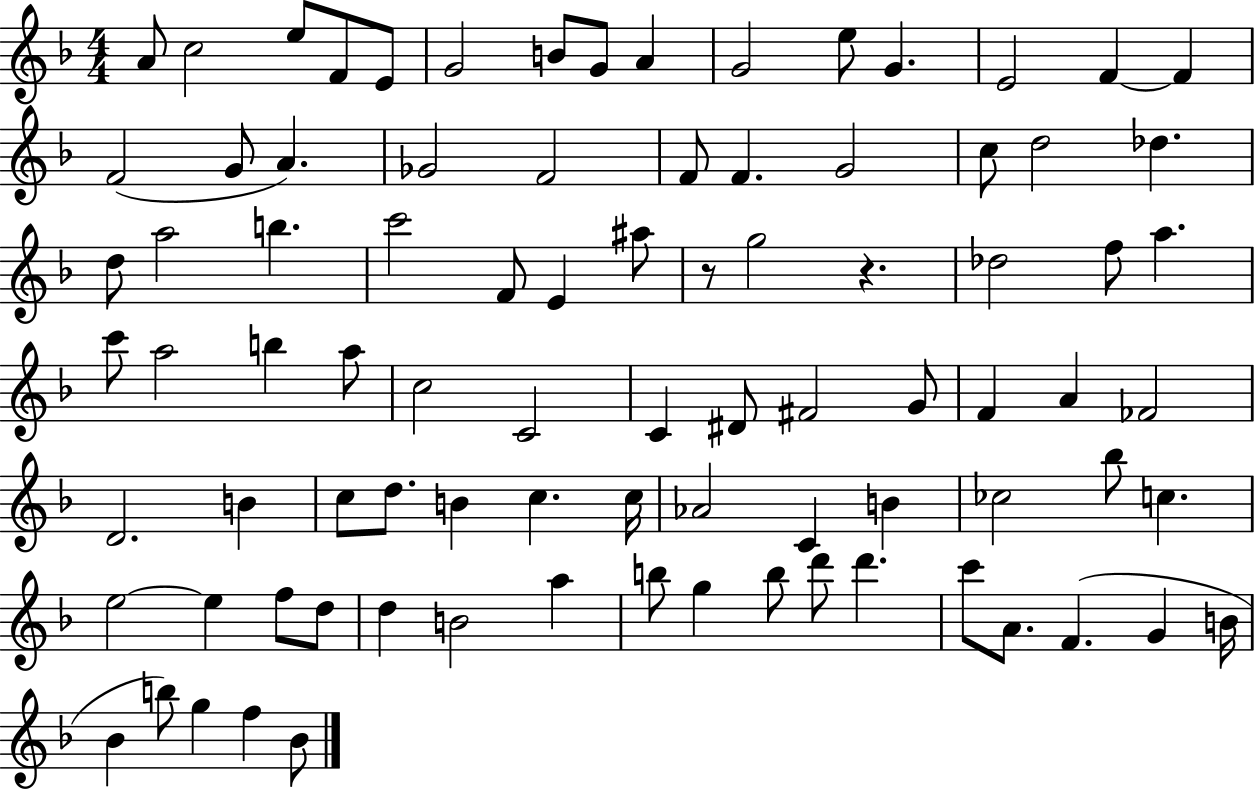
X:1
T:
M:4/4
L:1/8
K:F
A c4 e F E | G4 =B G A2 | G4 e G3 | E4 F2- F2 |
(F4 G A3) | _G4 F4 | F F3 G4 | c d4 _d3 |
d a4 =b3 | c'4 F E2 ^a | z g4 z3 | _d4 f a3 |
c' a4 =b2 a | c4 C4 | C2 ^D ^F4 G | F2 A2 _F4 |
D6 =B2 | c d3/2 =B2 c3 c/2 | _A4 C2 =B2 | _c4 b =c3 |
e4- e2 f d | d2 =B4 a2 | =b g2 =b d' d'3 | c' A3/2 (F3 G2 =B/2 |
B2 =b) g2 f2 _B |]